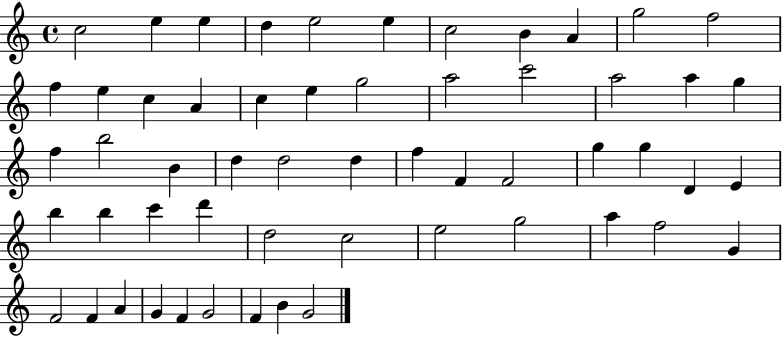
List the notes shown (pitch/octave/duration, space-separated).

C5/h E5/q E5/q D5/q E5/h E5/q C5/h B4/q A4/q G5/h F5/h F5/q E5/q C5/q A4/q C5/q E5/q G5/h A5/h C6/h A5/h A5/q G5/q F5/q B5/h B4/q D5/q D5/h D5/q F5/q F4/q F4/h G5/q G5/q D4/q E4/q B5/q B5/q C6/q D6/q D5/h C5/h E5/h G5/h A5/q F5/h G4/q F4/h F4/q A4/q G4/q F4/q G4/h F4/q B4/q G4/h